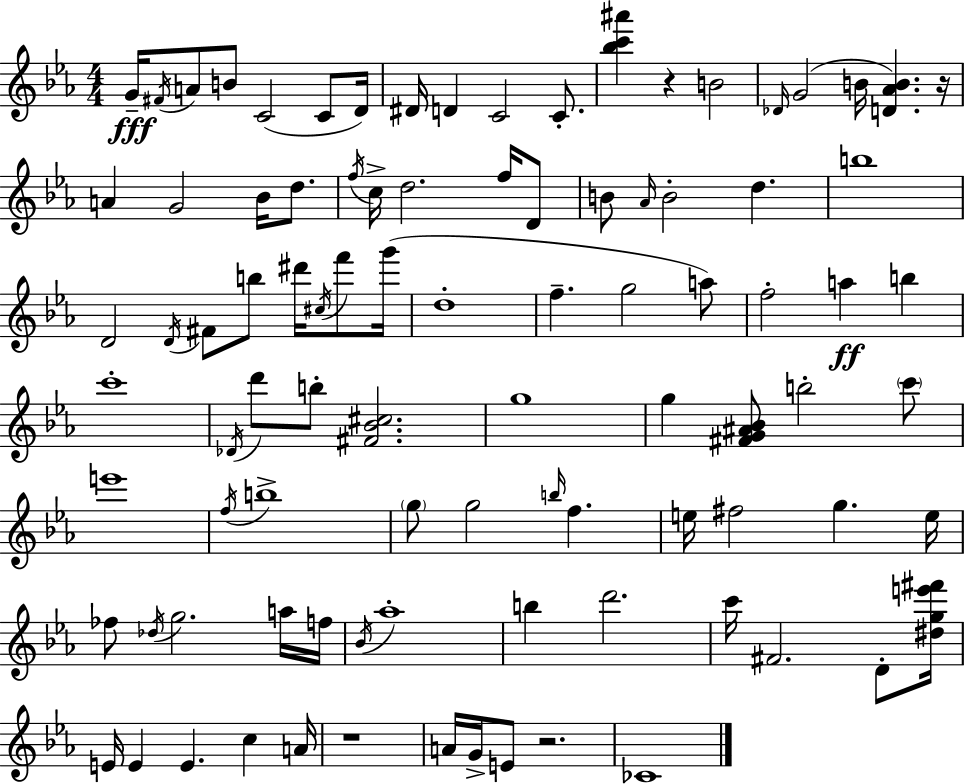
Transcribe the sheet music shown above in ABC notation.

X:1
T:
M:4/4
L:1/8
K:Cm
!fff!!tenuto!G/2 {/^F/2} =A =B (C4 C D/2) | ^D/2 =D2 C4 .C3/2 | [bc'^a']2 z2 =B4 | {_D/2} (G4 =B/2 [=DA=B]3) z/2 |
=A2 G4 B/2 d3/2 | {/f/2} !accent!c/2 d6 f/2 D | =B {A/2} .=B4 d3 | =b8 |
D4 {/D/2} ^F =b ^d'/2 {/^c/2} =f' (g'/2 | .d8 | !tenuto!f3 g4 =a) | .f4 !ff!=a2 =b2 |
.c'8 | {/_D/2} =d' .=b [^F_B^c]6 | g8 | g2 [^FG^AB] .=b4 c' |
=e'8 | {/f/2} !accent!=b8 | g g4 {=b/2} f3 | =e/2 ^f4 g3 =e/2 |
_f {/_d/2} g6 =a/2 =f/2 | {/B/2} .a8 | =b2 d'6 | c'/2 ^F6 .D [^dg=e'^f']/2 |
=E/2 =E2 =E3 c2 =A/2 | z8 | =A/2 !accent!G/2 =E z6 | _C8 |]